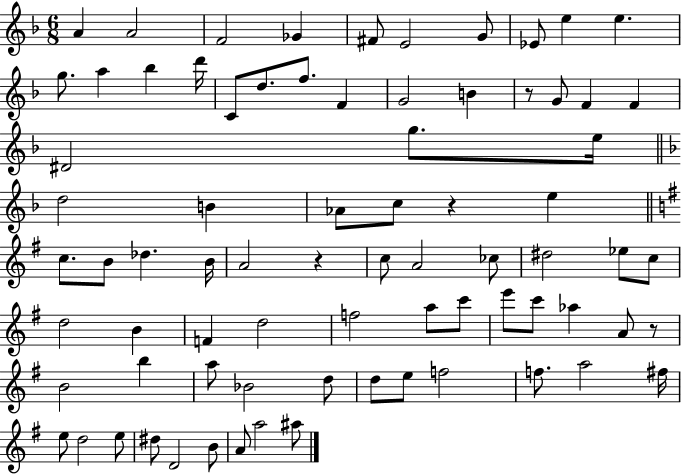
X:1
T:
M:6/8
L:1/8
K:F
A2 A4 | F4 _G2 | ^F E4 G | _E =e2 =e3 |
g3/2 a2 b2 d'/2 | C d3/2 f3/2 F2 | G4 =B2 | z G F2 F2 |
^D4 g3/2 e/2 ||
K:Dm
d4 =B2 | _A c z2 e2 ||
K:Em
c3/2 B _d3 B/2 | A4 z2 | c A4 _c | ^d4 _e c |
d4 B2 | =F2 d4 | =f4 a c' | e' c' _a2 =A z |
B4 b2 | a _B4 d | d e =f4 | =f3/2 a4 ^f/2 |
e d4 e | ^d =D4 B | A a4 ^a |]